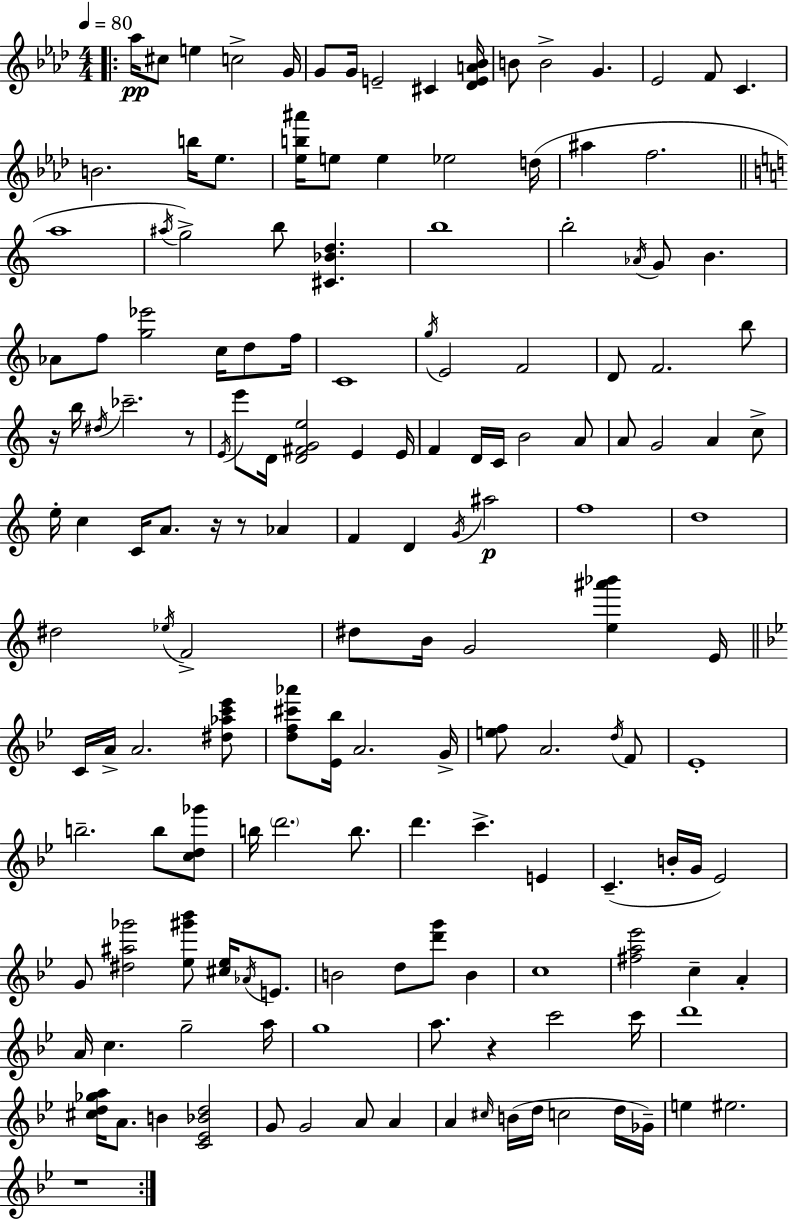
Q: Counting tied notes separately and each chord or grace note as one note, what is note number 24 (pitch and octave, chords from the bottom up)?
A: D5